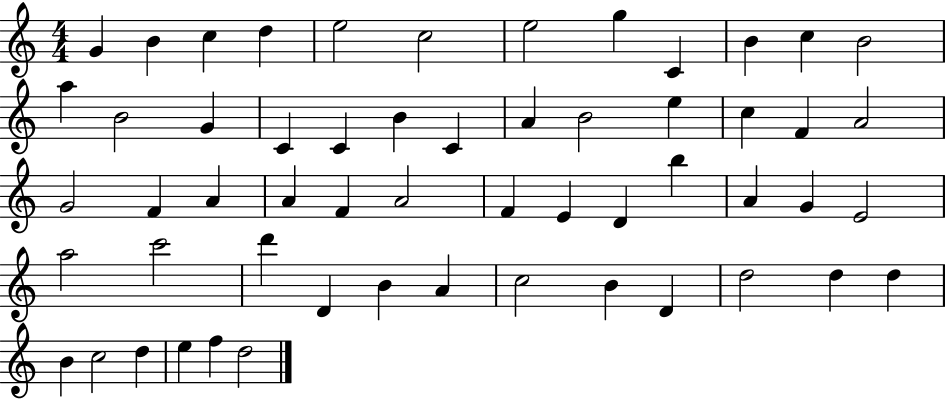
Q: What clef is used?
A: treble